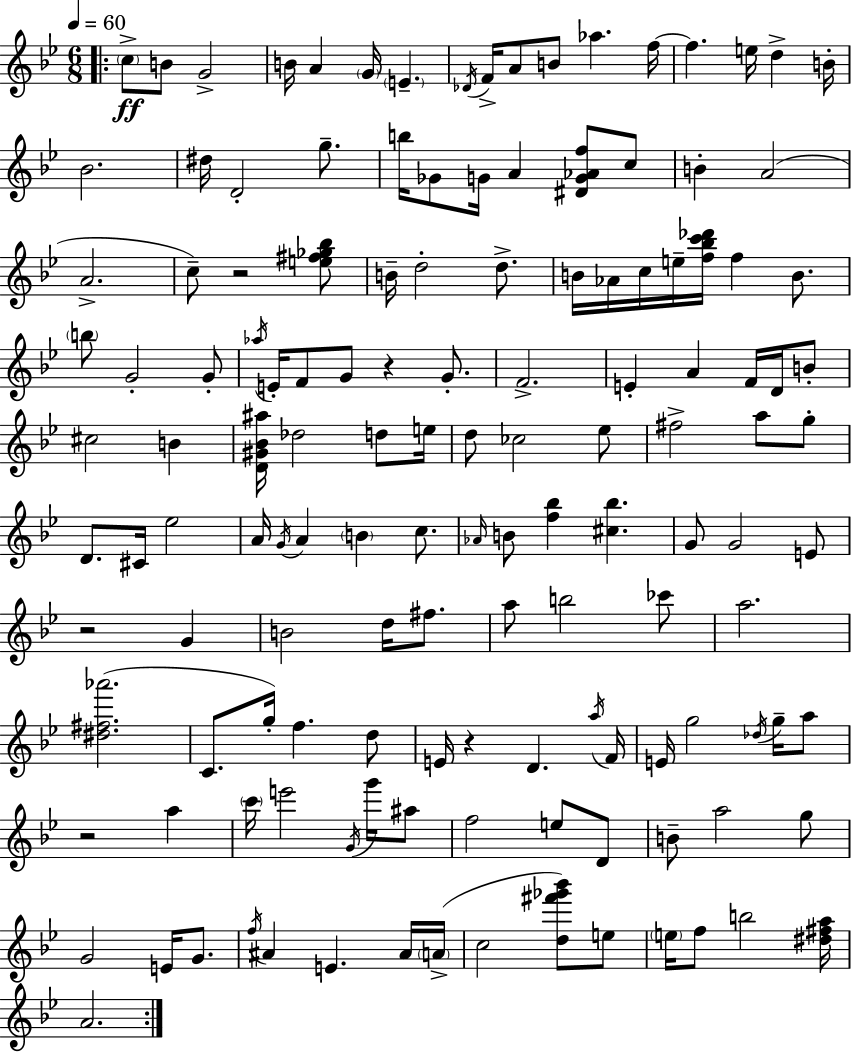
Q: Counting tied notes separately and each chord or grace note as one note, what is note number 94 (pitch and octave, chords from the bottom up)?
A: G5